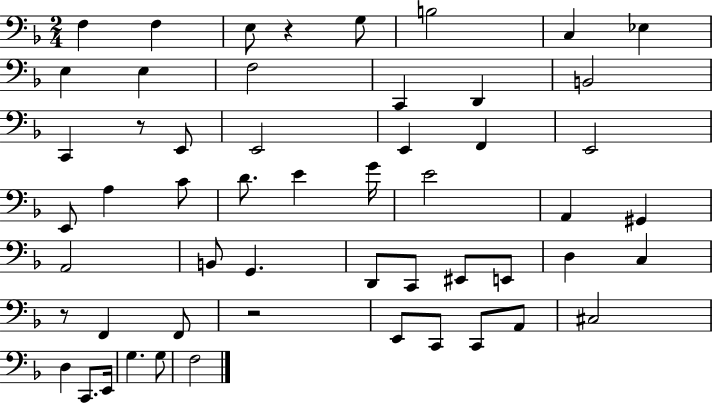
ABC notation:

X:1
T:
M:2/4
L:1/8
K:F clef=bass
F,2 F,2 | E, z2 G, | =B,4 | C,2 _E,2 |
E,2 E,2 | F,4 | C,,2 D,,2 | =B,,4 |
C,,2 z E,, | E,,4 | E,,2 F,,2 | E,,4 |
E,, A,2 C | D3/2 E2 G/2 | E4 | A,,2 ^G,,2 |
A,,4 | =B,, G,,3 | D,, C,, ^E,, =E,, | D,2 C,2 |
z F,,2 F,, | z4 | E,, C,, C,, A,, | ^C,4 |
D,2 C,,3/2 E,,/2 | G,3 G, | F,4 |]